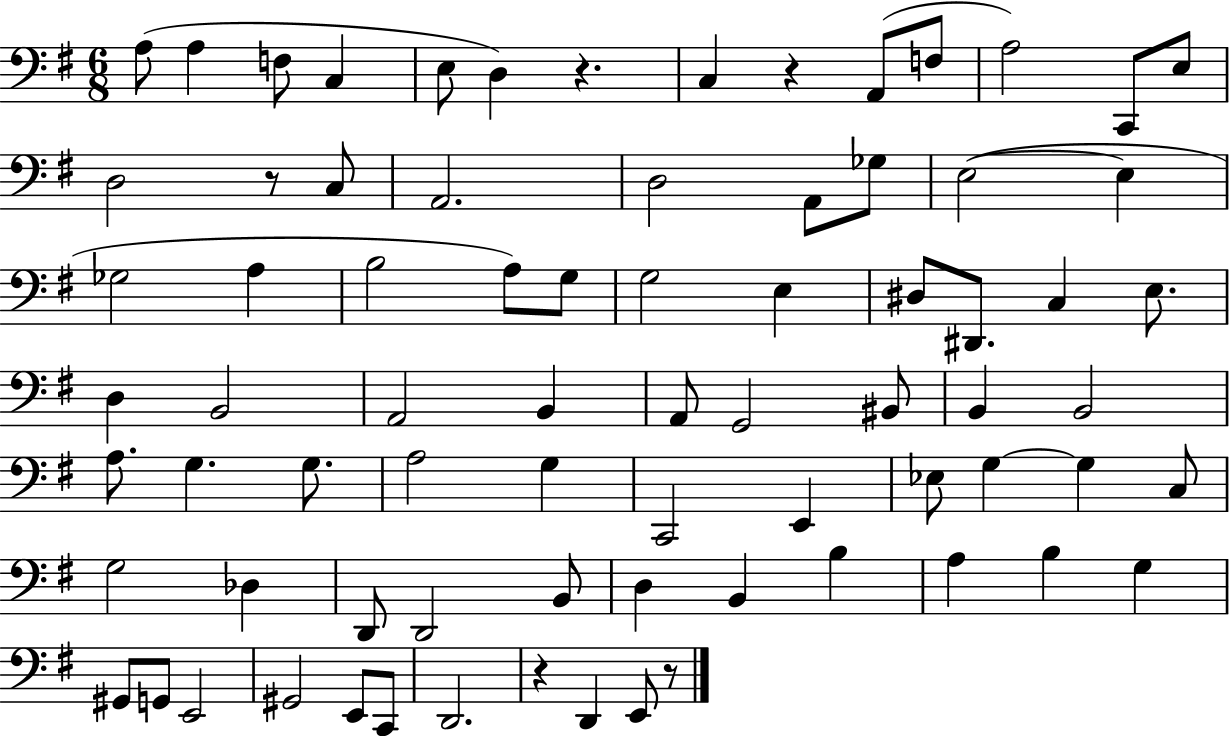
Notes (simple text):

A3/e A3/q F3/e C3/q E3/e D3/q R/q. C3/q R/q A2/e F3/e A3/h C2/e E3/e D3/h R/e C3/e A2/h. D3/h A2/e Gb3/e E3/h E3/q Gb3/h A3/q B3/h A3/e G3/e G3/h E3/q D#3/e D#2/e. C3/q E3/e. D3/q B2/h A2/h B2/q A2/e G2/h B#2/e B2/q B2/h A3/e. G3/q. G3/e. A3/h G3/q C2/h E2/q Eb3/e G3/q G3/q C3/e G3/h Db3/q D2/e D2/h B2/e D3/q B2/q B3/q A3/q B3/q G3/q G#2/e G2/e E2/h G#2/h E2/e C2/e D2/h. R/q D2/q E2/e R/e